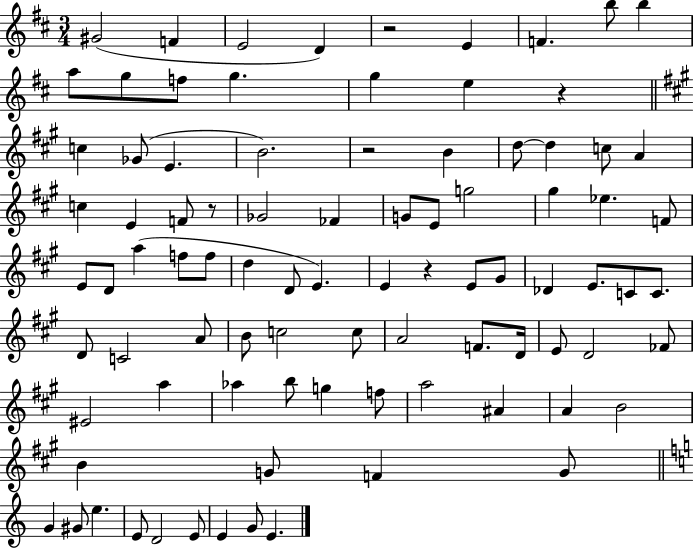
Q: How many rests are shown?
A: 5